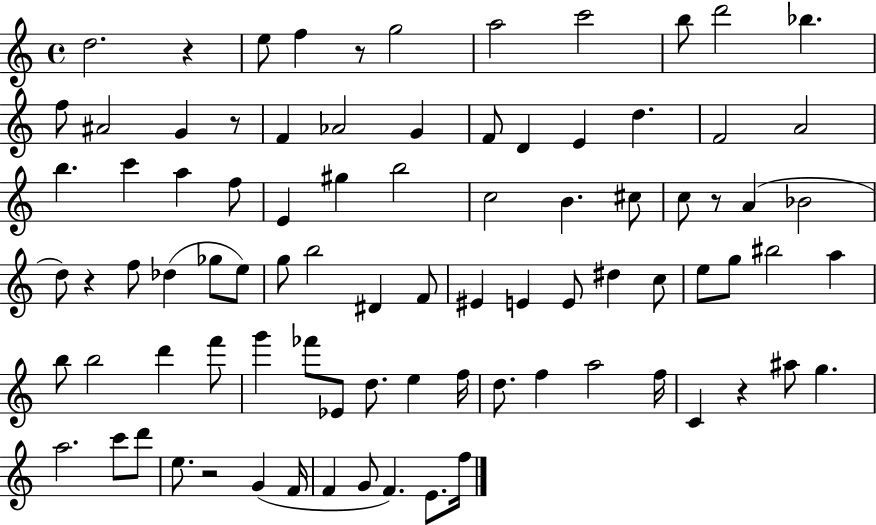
{
  \clef treble
  \time 4/4
  \defaultTimeSignature
  \key c \major
  d''2. r4 | e''8 f''4 r8 g''2 | a''2 c'''2 | b''8 d'''2 bes''4. | \break f''8 ais'2 g'4 r8 | f'4 aes'2 g'4 | f'8 d'4 e'4 d''4. | f'2 a'2 | \break b''4. c'''4 a''4 f''8 | e'4 gis''4 b''2 | c''2 b'4. cis''8 | c''8 r8 a'4( bes'2 | \break d''8) r4 f''8 des''4( ges''8 e''8) | g''8 b''2 dis'4 f'8 | eis'4 e'4 e'8 dis''4 c''8 | e''8 g''8 bis''2 a''4 | \break b''8 b''2 d'''4 f'''8 | g'''4 fes'''8 ees'8 d''8. e''4 f''16 | d''8. f''4 a''2 f''16 | c'4 r4 ais''8 g''4. | \break a''2. c'''8 d'''8 | e''8. r2 g'4( f'16 | f'4 g'8 f'4.) e'8. f''16 | \bar "|."
}